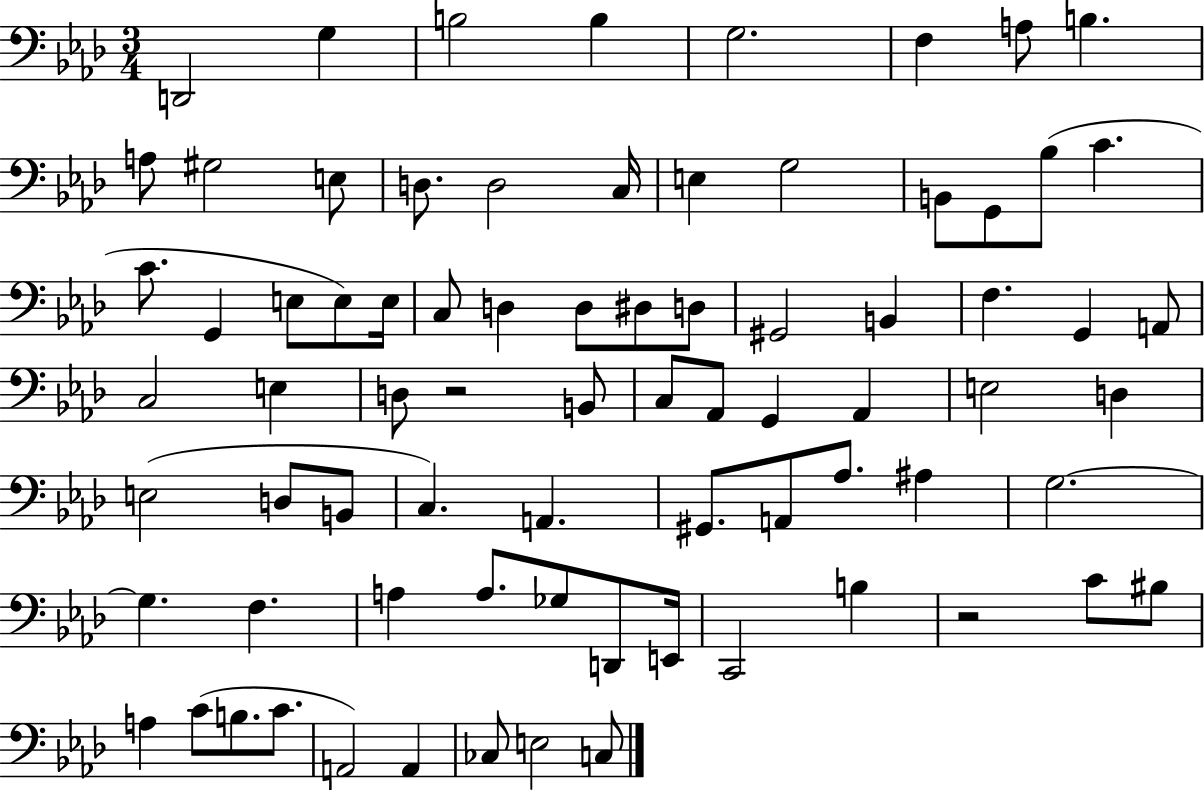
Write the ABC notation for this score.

X:1
T:
M:3/4
L:1/8
K:Ab clef=bass
=D,,4 G,2 | =B,4 =B,2 | G,6 | F,2 =A, =B,3 |
=A, ^G,4 =E, | =D,3/2 =D,4 C,/2 | =E,2 G,4 | =B,, G,, (_B, C3 |
C3/2 G,,2 =E, =E,) =E,/2 | C, =D,2 =D, ^D, =D, | ^G,,4 =B,,2 | F,3 G,,2 =A,, |
C,4 =E,2 | =D, z4 =B,, | C, A,, G,,2 A,,2 | =E,4 =D,2 |
(=E,4 =D, =B,, | C,3) =A,,3 | ^G,,3/2 =A,, _A,3/2 ^A,2 | G,6- |
G,3 F,3 | =A,2 =A,3/2 _G, =D,, =E,,/2 | C,,4 =B,2 | z4 C ^B, |
=A,2 (C =B,3/2 C3/2 | =A,,4) =A,,2 | _C, =E,4 =C, |]